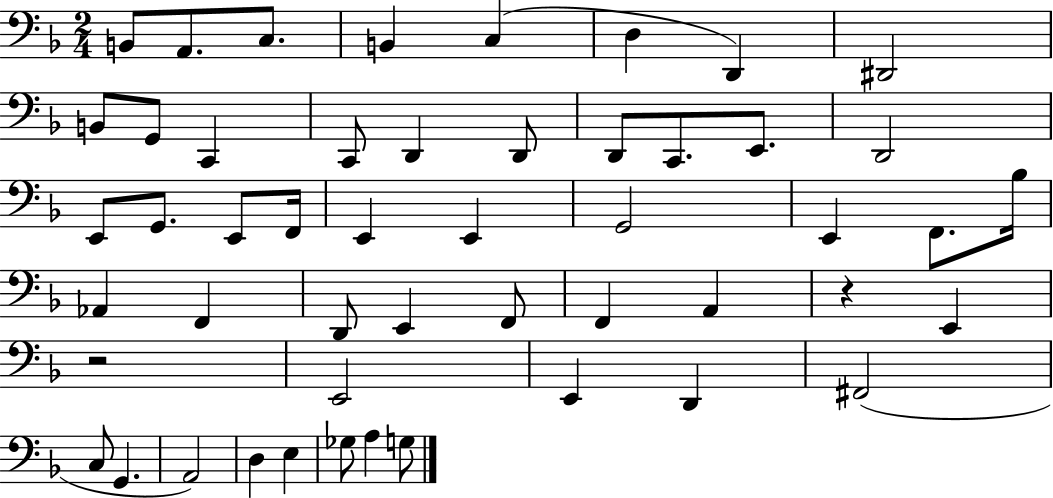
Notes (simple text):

B2/e A2/e. C3/e. B2/q C3/q D3/q D2/q D#2/h B2/e G2/e C2/q C2/e D2/q D2/e D2/e C2/e. E2/e. D2/h E2/e G2/e. E2/e F2/s E2/q E2/q G2/h E2/q F2/e. Bb3/s Ab2/q F2/q D2/e E2/q F2/e F2/q A2/q R/q E2/q R/h E2/h E2/q D2/q F#2/h C3/e G2/q. A2/h D3/q E3/q Gb3/e A3/q G3/e